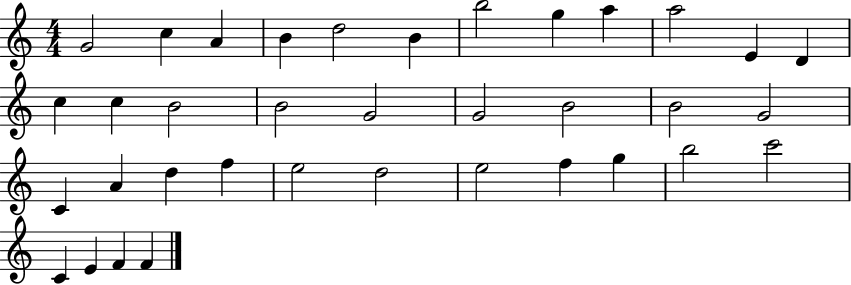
G4/h C5/q A4/q B4/q D5/h B4/q B5/h G5/q A5/q A5/h E4/q D4/q C5/q C5/q B4/h B4/h G4/h G4/h B4/h B4/h G4/h C4/q A4/q D5/q F5/q E5/h D5/h E5/h F5/q G5/q B5/h C6/h C4/q E4/q F4/q F4/q